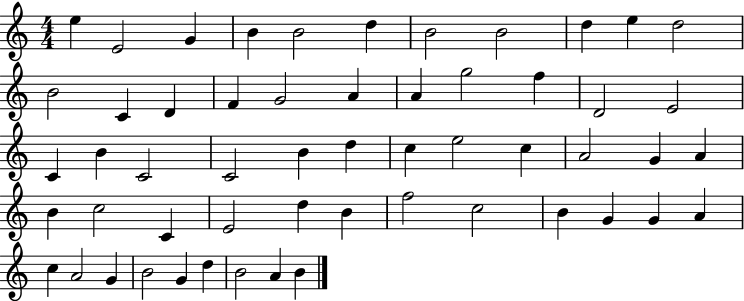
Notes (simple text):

E5/q E4/h G4/q B4/q B4/h D5/q B4/h B4/h D5/q E5/q D5/h B4/h C4/q D4/q F4/q G4/h A4/q A4/q G5/h F5/q D4/h E4/h C4/q B4/q C4/h C4/h B4/q D5/q C5/q E5/h C5/q A4/h G4/q A4/q B4/q C5/h C4/q E4/h D5/q B4/q F5/h C5/h B4/q G4/q G4/q A4/q C5/q A4/h G4/q B4/h G4/q D5/q B4/h A4/q B4/q